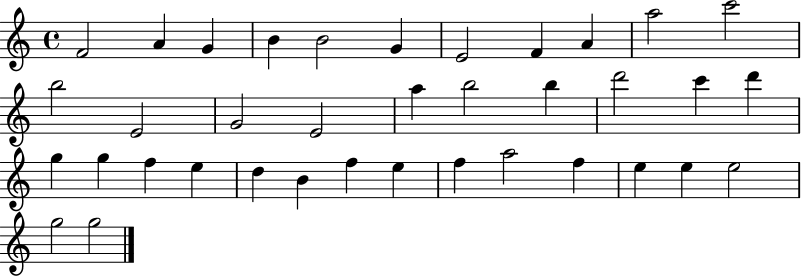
{
  \clef treble
  \time 4/4
  \defaultTimeSignature
  \key c \major
  f'2 a'4 g'4 | b'4 b'2 g'4 | e'2 f'4 a'4 | a''2 c'''2 | \break b''2 e'2 | g'2 e'2 | a''4 b''2 b''4 | d'''2 c'''4 d'''4 | \break g''4 g''4 f''4 e''4 | d''4 b'4 f''4 e''4 | f''4 a''2 f''4 | e''4 e''4 e''2 | \break g''2 g''2 | \bar "|."
}